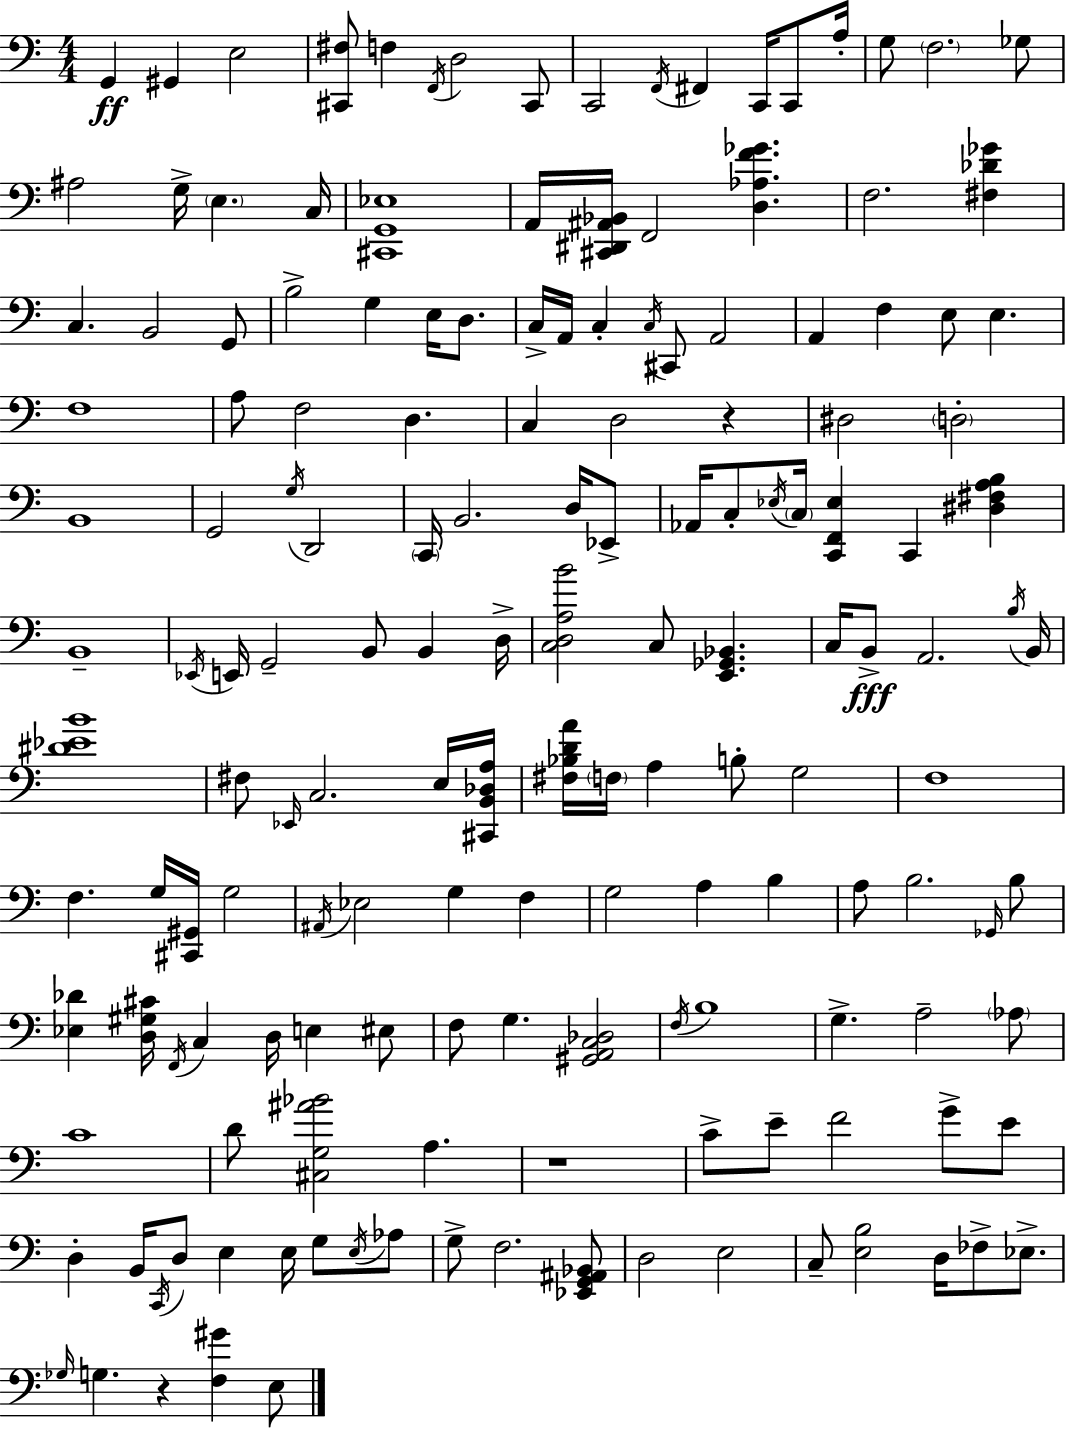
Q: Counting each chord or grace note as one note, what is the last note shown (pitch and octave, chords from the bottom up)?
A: E3